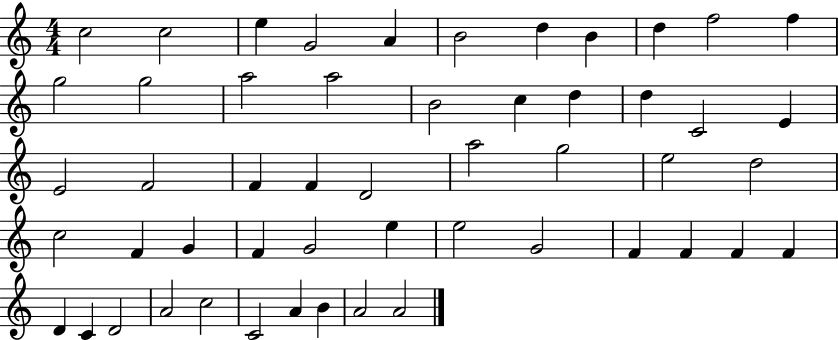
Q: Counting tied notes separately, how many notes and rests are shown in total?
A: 52